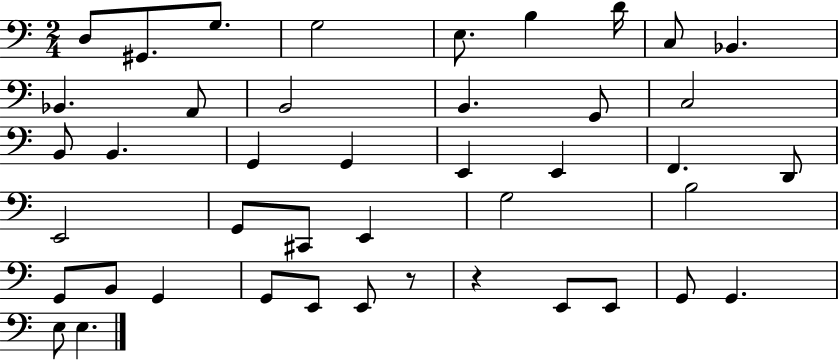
D3/e G#2/e. G3/e. G3/h E3/e. B3/q D4/s C3/e Bb2/q. Bb2/q. A2/e B2/h B2/q. G2/e C3/h B2/e B2/q. G2/q G2/q E2/q E2/q F2/q. D2/e E2/h G2/e C#2/e E2/q G3/h B3/h G2/e B2/e G2/q G2/e E2/e E2/e R/e R/q E2/e E2/e G2/e G2/q. E3/e E3/q.